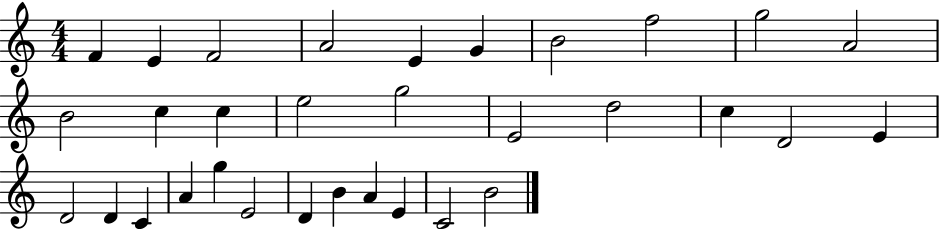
F4/q E4/q F4/h A4/h E4/q G4/q B4/h F5/h G5/h A4/h B4/h C5/q C5/q E5/h G5/h E4/h D5/h C5/q D4/h E4/q D4/h D4/q C4/q A4/q G5/q E4/h D4/q B4/q A4/q E4/q C4/h B4/h